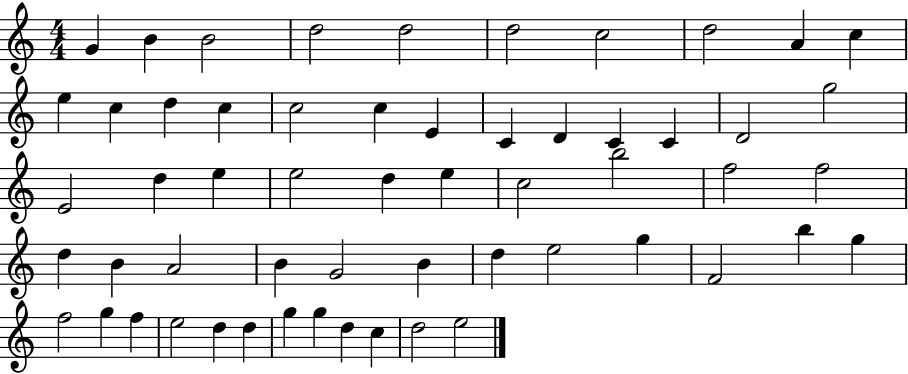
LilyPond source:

{
  \clef treble
  \numericTimeSignature
  \time 4/4
  \key c \major
  g'4 b'4 b'2 | d''2 d''2 | d''2 c''2 | d''2 a'4 c''4 | \break e''4 c''4 d''4 c''4 | c''2 c''4 e'4 | c'4 d'4 c'4 c'4 | d'2 g''2 | \break e'2 d''4 e''4 | e''2 d''4 e''4 | c''2 b''2 | f''2 f''2 | \break d''4 b'4 a'2 | b'4 g'2 b'4 | d''4 e''2 g''4 | f'2 b''4 g''4 | \break f''2 g''4 f''4 | e''2 d''4 d''4 | g''4 g''4 d''4 c''4 | d''2 e''2 | \break \bar "|."
}